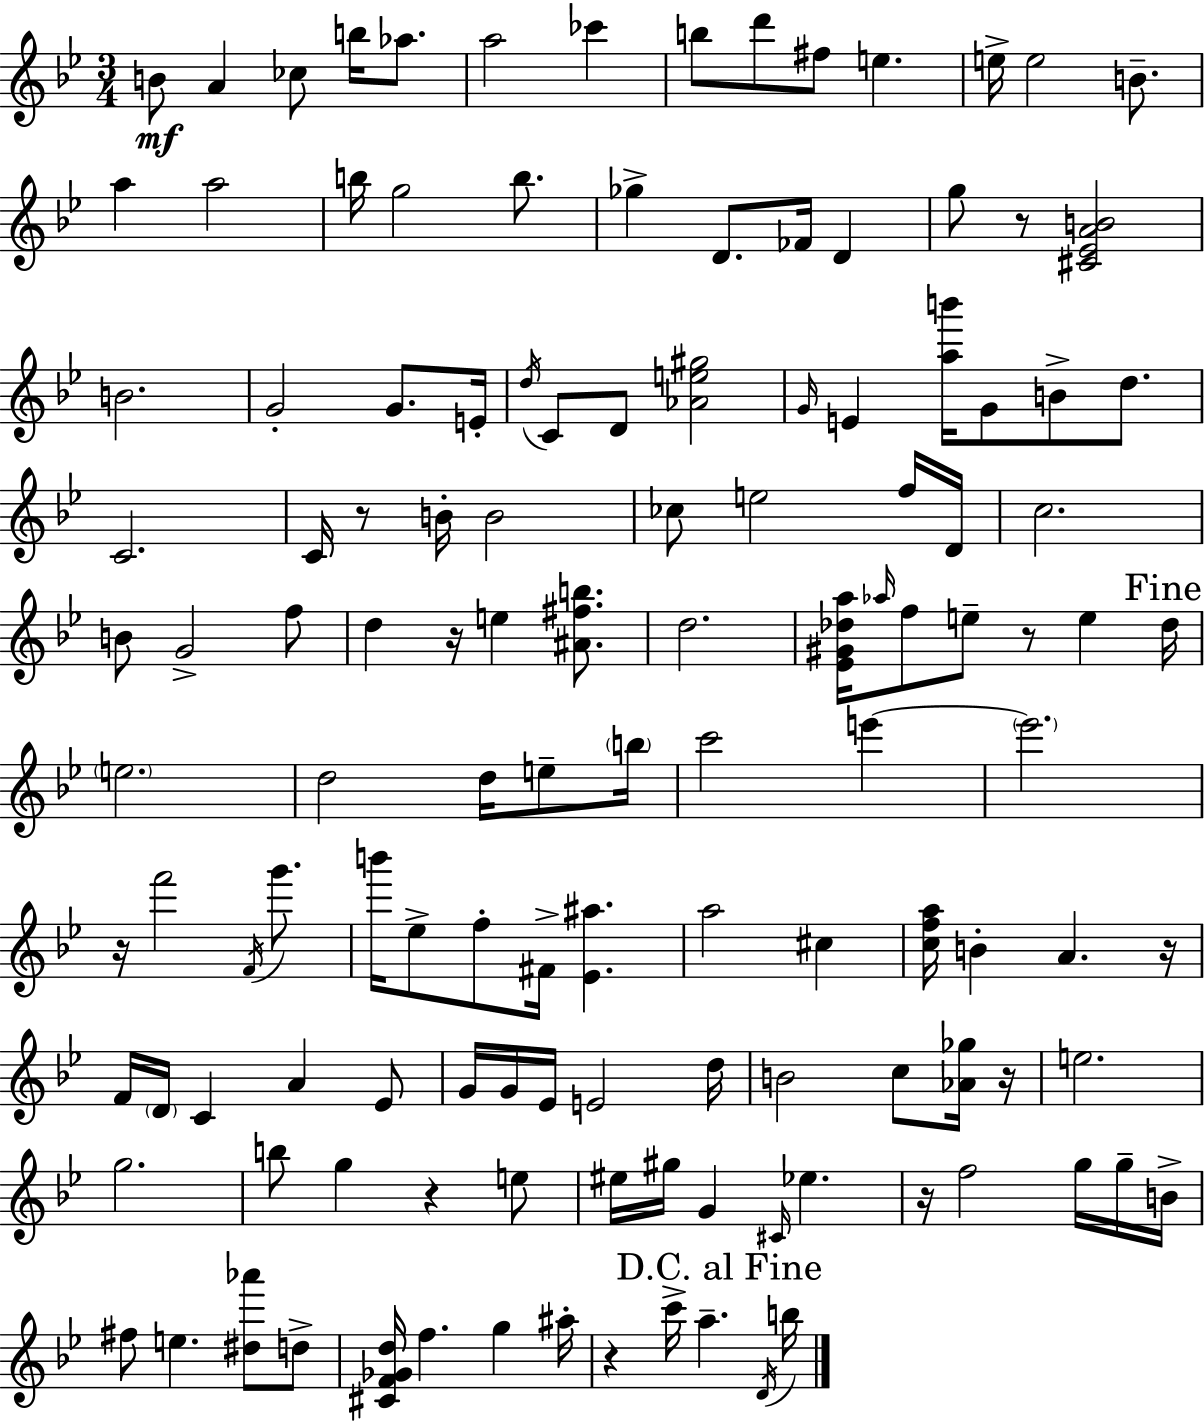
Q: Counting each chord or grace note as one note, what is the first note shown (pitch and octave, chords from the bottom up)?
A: B4